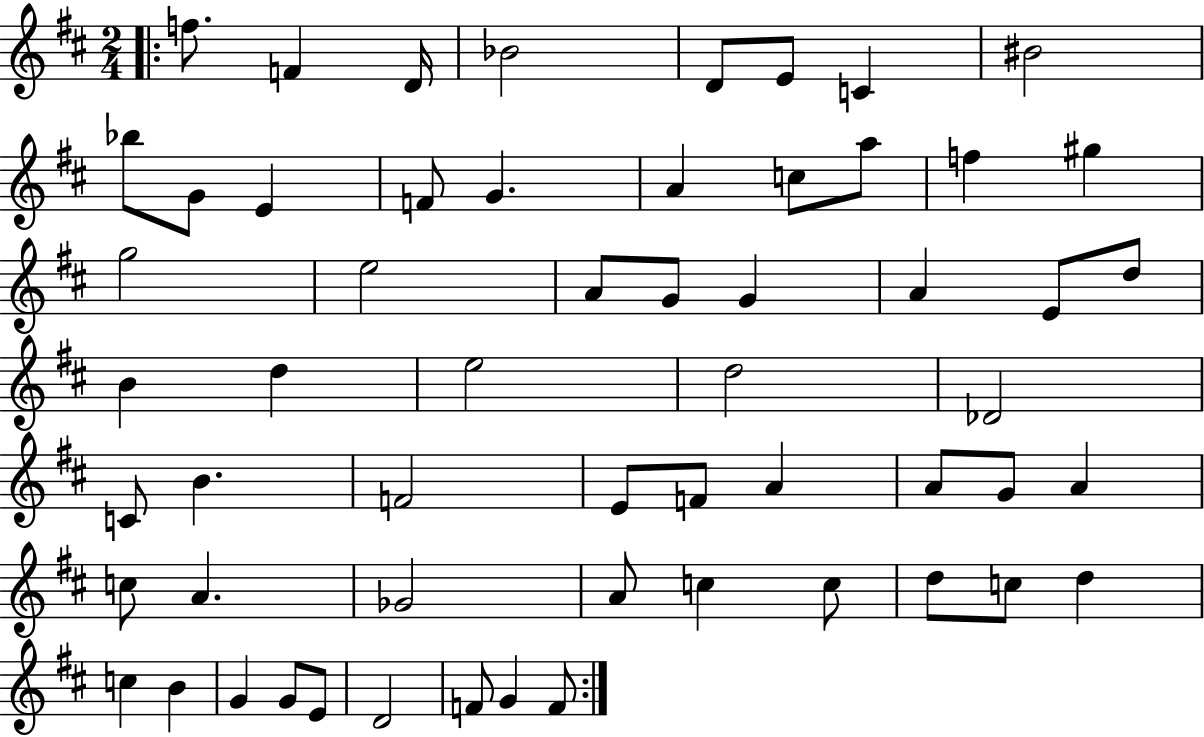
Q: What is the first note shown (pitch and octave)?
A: F5